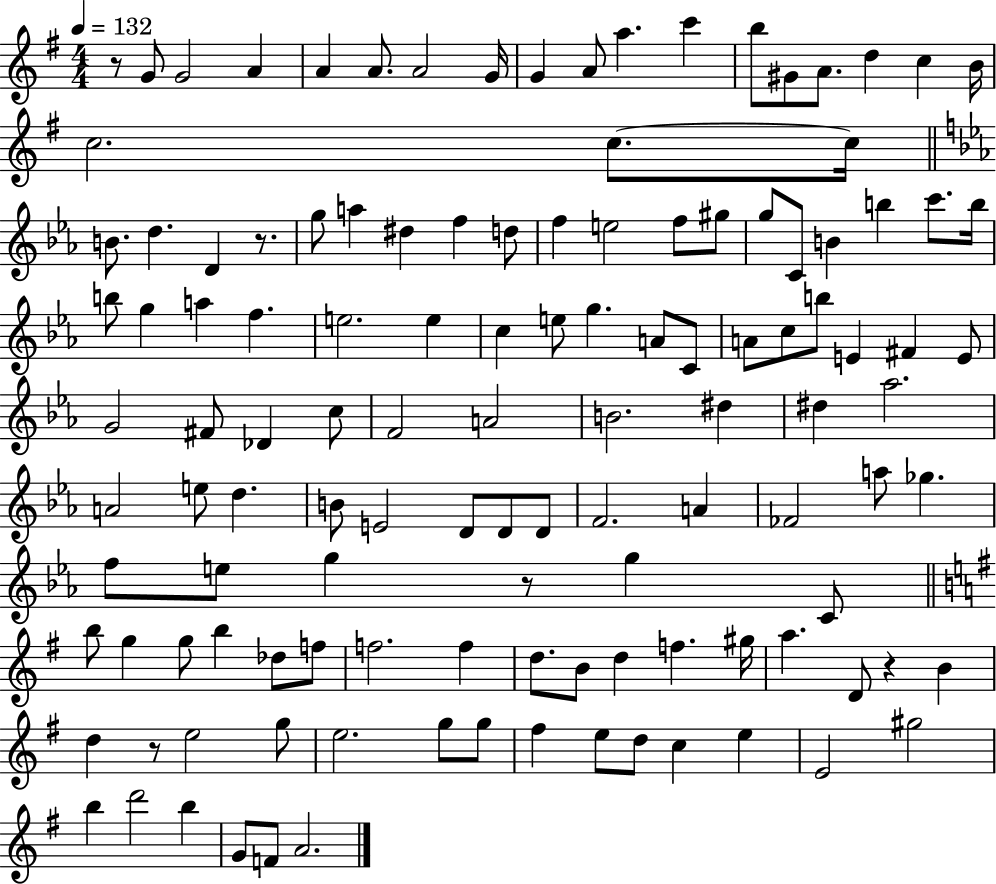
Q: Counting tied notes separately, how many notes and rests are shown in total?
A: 123